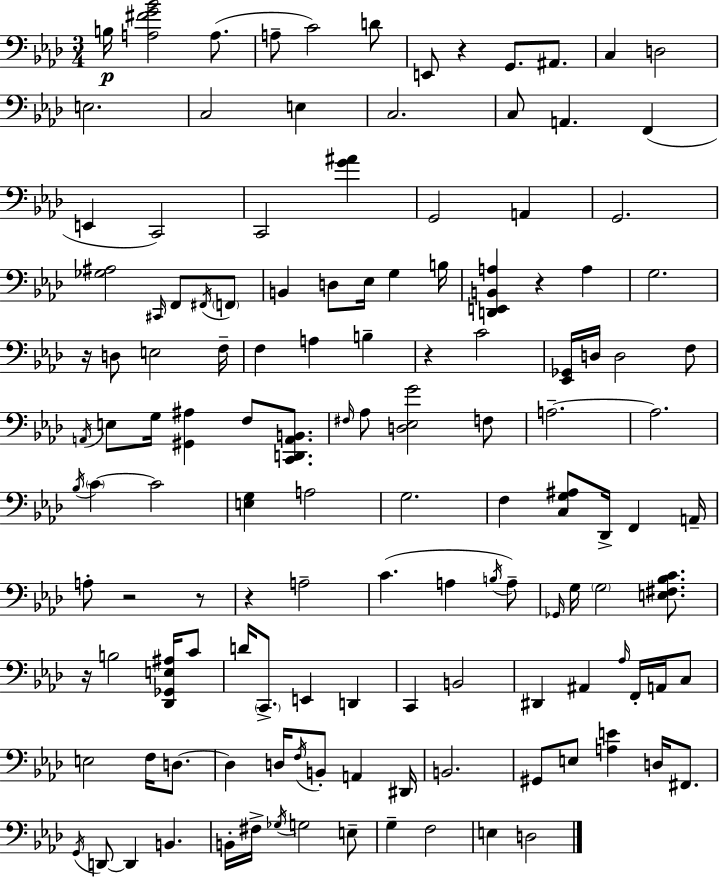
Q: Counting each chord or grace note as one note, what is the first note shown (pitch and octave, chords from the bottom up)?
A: B3